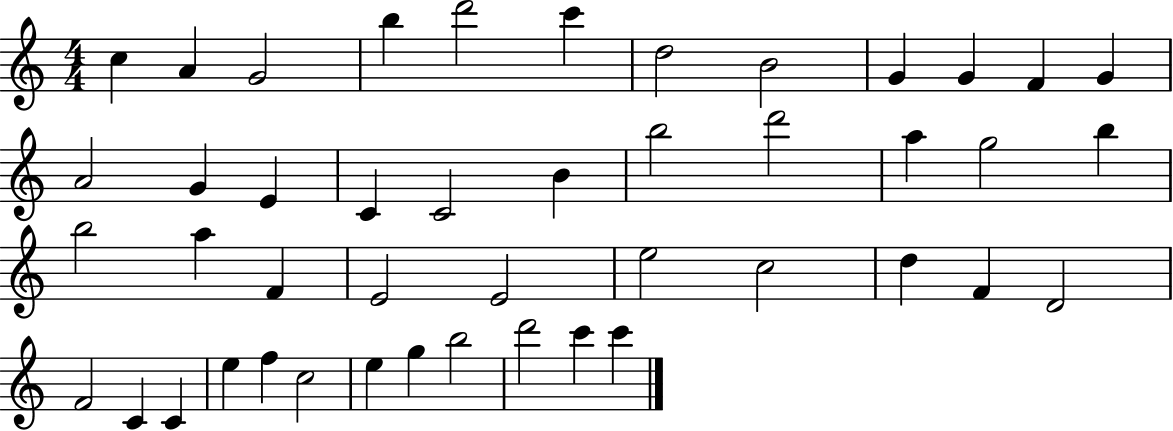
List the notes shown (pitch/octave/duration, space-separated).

C5/q A4/q G4/h B5/q D6/h C6/q D5/h B4/h G4/q G4/q F4/q G4/q A4/h G4/q E4/q C4/q C4/h B4/q B5/h D6/h A5/q G5/h B5/q B5/h A5/q F4/q E4/h E4/h E5/h C5/h D5/q F4/q D4/h F4/h C4/q C4/q E5/q F5/q C5/h E5/q G5/q B5/h D6/h C6/q C6/q